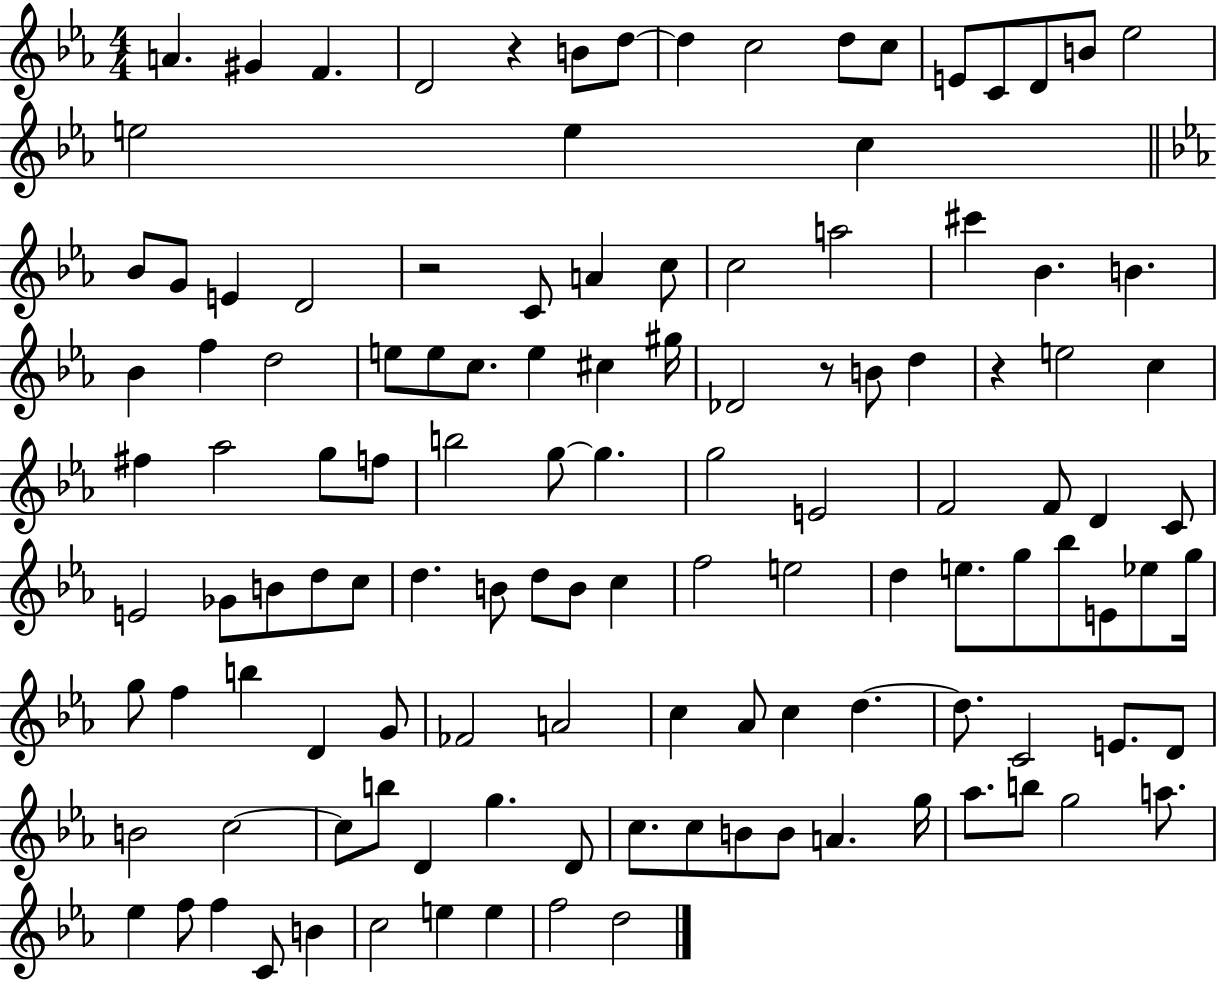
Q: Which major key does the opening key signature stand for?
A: Eb major